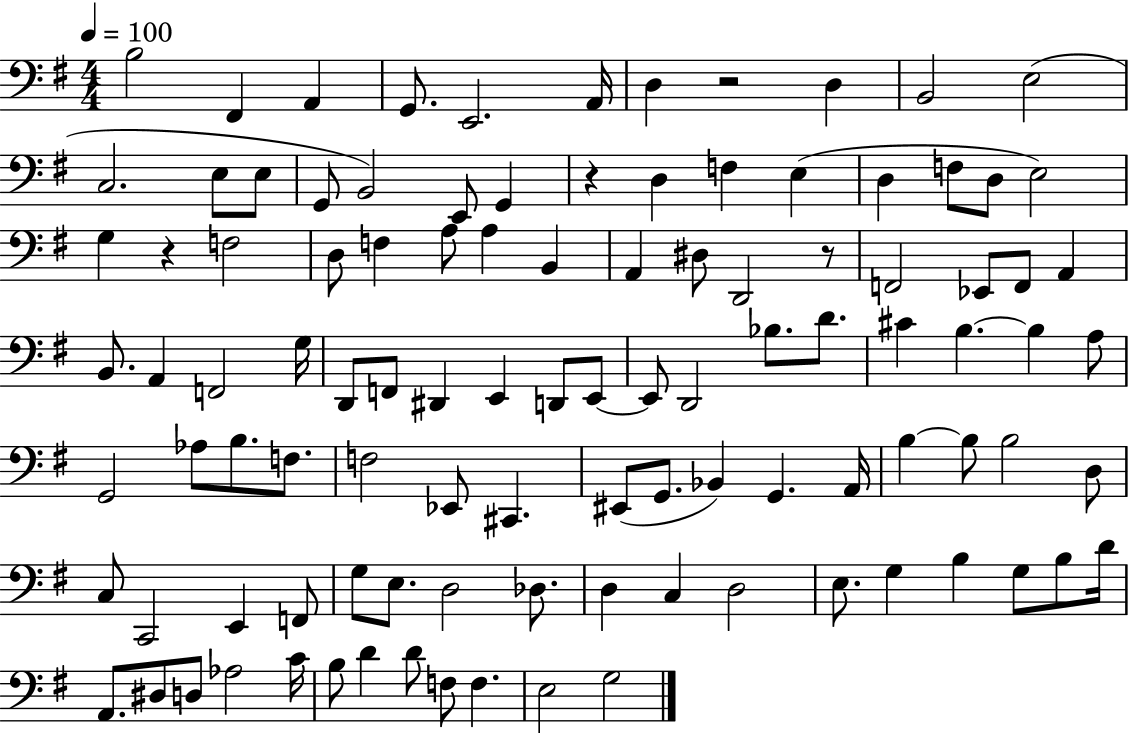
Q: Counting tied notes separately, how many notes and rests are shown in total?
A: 105